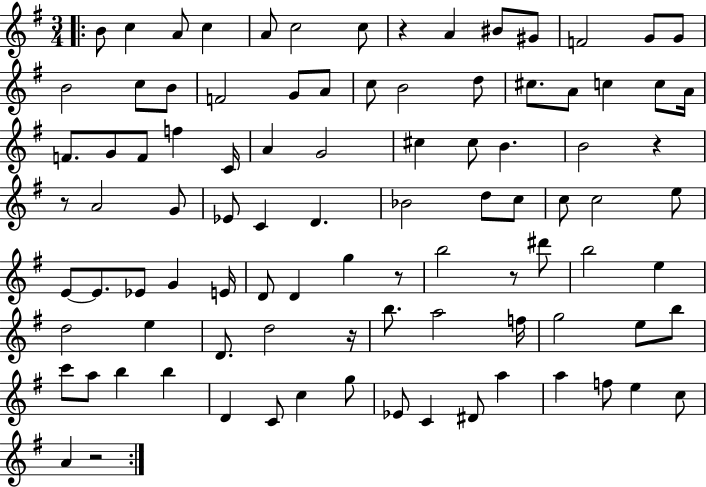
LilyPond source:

{
  \clef treble
  \numericTimeSignature
  \time 3/4
  \key g \major
  \repeat volta 2 { \bar ".|:" b'8 c''4 a'8 c''4 | a'8 c''2 c''8 | r4 a'4 bis'8 gis'8 | f'2 g'8 g'8 | \break b'2 c''8 b'8 | f'2 g'8 a'8 | c''8 b'2 d''8 | cis''8. a'8 c''4 c''8 a'16 | \break f'8. g'8 f'8 f''4 c'16 | a'4 g'2 | cis''4 cis''8 b'4. | b'2 r4 | \break r8 a'2 g'8 | ees'8 c'4 d'4. | bes'2 d''8 c''8 | c''8 c''2 e''8 | \break e'8~ e'8. ees'8 g'4 e'16 | d'8 d'4 g''4 r8 | b''2 r8 dis'''8 | b''2 e''4 | \break d''2 e''4 | d'8. d''2 r16 | b''8. a''2 f''16 | g''2 e''8 b''8 | \break c'''8 a''8 b''4 b''4 | d'4 c'8 c''4 g''8 | ees'8 c'4 dis'8 a''4 | a''4 f''8 e''4 c''8 | \break a'4 r2 | }
}